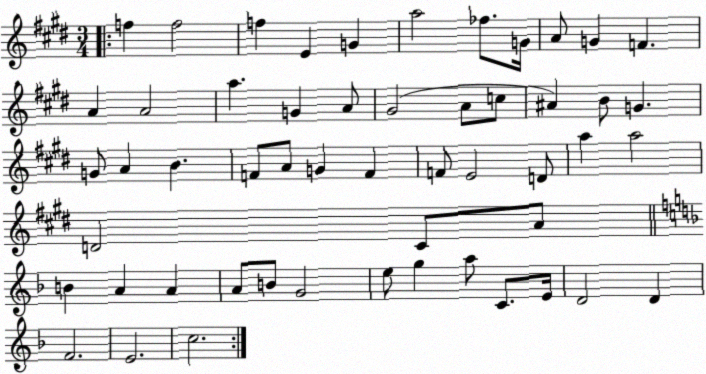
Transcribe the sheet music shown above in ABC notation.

X:1
T:
M:3/4
L:1/8
K:E
|: =f2 =f4 | =f2 E2 =G2 | a4 _f3/2 =G/2 | A =G2 =F3 |
A2 A4 | a3 =G2 A | (G4 A =c | ^A2) B =G3 |
=G A2 B3 | =F A =G2 =F2 | =F E4 =D | a2 a4 |
=D4 C A ||
K:F
=B2 A2 A2 | A =B G4 | e g2 a C3/2 E/2 | D4 D2 |
F6 | E6 | c6 :|